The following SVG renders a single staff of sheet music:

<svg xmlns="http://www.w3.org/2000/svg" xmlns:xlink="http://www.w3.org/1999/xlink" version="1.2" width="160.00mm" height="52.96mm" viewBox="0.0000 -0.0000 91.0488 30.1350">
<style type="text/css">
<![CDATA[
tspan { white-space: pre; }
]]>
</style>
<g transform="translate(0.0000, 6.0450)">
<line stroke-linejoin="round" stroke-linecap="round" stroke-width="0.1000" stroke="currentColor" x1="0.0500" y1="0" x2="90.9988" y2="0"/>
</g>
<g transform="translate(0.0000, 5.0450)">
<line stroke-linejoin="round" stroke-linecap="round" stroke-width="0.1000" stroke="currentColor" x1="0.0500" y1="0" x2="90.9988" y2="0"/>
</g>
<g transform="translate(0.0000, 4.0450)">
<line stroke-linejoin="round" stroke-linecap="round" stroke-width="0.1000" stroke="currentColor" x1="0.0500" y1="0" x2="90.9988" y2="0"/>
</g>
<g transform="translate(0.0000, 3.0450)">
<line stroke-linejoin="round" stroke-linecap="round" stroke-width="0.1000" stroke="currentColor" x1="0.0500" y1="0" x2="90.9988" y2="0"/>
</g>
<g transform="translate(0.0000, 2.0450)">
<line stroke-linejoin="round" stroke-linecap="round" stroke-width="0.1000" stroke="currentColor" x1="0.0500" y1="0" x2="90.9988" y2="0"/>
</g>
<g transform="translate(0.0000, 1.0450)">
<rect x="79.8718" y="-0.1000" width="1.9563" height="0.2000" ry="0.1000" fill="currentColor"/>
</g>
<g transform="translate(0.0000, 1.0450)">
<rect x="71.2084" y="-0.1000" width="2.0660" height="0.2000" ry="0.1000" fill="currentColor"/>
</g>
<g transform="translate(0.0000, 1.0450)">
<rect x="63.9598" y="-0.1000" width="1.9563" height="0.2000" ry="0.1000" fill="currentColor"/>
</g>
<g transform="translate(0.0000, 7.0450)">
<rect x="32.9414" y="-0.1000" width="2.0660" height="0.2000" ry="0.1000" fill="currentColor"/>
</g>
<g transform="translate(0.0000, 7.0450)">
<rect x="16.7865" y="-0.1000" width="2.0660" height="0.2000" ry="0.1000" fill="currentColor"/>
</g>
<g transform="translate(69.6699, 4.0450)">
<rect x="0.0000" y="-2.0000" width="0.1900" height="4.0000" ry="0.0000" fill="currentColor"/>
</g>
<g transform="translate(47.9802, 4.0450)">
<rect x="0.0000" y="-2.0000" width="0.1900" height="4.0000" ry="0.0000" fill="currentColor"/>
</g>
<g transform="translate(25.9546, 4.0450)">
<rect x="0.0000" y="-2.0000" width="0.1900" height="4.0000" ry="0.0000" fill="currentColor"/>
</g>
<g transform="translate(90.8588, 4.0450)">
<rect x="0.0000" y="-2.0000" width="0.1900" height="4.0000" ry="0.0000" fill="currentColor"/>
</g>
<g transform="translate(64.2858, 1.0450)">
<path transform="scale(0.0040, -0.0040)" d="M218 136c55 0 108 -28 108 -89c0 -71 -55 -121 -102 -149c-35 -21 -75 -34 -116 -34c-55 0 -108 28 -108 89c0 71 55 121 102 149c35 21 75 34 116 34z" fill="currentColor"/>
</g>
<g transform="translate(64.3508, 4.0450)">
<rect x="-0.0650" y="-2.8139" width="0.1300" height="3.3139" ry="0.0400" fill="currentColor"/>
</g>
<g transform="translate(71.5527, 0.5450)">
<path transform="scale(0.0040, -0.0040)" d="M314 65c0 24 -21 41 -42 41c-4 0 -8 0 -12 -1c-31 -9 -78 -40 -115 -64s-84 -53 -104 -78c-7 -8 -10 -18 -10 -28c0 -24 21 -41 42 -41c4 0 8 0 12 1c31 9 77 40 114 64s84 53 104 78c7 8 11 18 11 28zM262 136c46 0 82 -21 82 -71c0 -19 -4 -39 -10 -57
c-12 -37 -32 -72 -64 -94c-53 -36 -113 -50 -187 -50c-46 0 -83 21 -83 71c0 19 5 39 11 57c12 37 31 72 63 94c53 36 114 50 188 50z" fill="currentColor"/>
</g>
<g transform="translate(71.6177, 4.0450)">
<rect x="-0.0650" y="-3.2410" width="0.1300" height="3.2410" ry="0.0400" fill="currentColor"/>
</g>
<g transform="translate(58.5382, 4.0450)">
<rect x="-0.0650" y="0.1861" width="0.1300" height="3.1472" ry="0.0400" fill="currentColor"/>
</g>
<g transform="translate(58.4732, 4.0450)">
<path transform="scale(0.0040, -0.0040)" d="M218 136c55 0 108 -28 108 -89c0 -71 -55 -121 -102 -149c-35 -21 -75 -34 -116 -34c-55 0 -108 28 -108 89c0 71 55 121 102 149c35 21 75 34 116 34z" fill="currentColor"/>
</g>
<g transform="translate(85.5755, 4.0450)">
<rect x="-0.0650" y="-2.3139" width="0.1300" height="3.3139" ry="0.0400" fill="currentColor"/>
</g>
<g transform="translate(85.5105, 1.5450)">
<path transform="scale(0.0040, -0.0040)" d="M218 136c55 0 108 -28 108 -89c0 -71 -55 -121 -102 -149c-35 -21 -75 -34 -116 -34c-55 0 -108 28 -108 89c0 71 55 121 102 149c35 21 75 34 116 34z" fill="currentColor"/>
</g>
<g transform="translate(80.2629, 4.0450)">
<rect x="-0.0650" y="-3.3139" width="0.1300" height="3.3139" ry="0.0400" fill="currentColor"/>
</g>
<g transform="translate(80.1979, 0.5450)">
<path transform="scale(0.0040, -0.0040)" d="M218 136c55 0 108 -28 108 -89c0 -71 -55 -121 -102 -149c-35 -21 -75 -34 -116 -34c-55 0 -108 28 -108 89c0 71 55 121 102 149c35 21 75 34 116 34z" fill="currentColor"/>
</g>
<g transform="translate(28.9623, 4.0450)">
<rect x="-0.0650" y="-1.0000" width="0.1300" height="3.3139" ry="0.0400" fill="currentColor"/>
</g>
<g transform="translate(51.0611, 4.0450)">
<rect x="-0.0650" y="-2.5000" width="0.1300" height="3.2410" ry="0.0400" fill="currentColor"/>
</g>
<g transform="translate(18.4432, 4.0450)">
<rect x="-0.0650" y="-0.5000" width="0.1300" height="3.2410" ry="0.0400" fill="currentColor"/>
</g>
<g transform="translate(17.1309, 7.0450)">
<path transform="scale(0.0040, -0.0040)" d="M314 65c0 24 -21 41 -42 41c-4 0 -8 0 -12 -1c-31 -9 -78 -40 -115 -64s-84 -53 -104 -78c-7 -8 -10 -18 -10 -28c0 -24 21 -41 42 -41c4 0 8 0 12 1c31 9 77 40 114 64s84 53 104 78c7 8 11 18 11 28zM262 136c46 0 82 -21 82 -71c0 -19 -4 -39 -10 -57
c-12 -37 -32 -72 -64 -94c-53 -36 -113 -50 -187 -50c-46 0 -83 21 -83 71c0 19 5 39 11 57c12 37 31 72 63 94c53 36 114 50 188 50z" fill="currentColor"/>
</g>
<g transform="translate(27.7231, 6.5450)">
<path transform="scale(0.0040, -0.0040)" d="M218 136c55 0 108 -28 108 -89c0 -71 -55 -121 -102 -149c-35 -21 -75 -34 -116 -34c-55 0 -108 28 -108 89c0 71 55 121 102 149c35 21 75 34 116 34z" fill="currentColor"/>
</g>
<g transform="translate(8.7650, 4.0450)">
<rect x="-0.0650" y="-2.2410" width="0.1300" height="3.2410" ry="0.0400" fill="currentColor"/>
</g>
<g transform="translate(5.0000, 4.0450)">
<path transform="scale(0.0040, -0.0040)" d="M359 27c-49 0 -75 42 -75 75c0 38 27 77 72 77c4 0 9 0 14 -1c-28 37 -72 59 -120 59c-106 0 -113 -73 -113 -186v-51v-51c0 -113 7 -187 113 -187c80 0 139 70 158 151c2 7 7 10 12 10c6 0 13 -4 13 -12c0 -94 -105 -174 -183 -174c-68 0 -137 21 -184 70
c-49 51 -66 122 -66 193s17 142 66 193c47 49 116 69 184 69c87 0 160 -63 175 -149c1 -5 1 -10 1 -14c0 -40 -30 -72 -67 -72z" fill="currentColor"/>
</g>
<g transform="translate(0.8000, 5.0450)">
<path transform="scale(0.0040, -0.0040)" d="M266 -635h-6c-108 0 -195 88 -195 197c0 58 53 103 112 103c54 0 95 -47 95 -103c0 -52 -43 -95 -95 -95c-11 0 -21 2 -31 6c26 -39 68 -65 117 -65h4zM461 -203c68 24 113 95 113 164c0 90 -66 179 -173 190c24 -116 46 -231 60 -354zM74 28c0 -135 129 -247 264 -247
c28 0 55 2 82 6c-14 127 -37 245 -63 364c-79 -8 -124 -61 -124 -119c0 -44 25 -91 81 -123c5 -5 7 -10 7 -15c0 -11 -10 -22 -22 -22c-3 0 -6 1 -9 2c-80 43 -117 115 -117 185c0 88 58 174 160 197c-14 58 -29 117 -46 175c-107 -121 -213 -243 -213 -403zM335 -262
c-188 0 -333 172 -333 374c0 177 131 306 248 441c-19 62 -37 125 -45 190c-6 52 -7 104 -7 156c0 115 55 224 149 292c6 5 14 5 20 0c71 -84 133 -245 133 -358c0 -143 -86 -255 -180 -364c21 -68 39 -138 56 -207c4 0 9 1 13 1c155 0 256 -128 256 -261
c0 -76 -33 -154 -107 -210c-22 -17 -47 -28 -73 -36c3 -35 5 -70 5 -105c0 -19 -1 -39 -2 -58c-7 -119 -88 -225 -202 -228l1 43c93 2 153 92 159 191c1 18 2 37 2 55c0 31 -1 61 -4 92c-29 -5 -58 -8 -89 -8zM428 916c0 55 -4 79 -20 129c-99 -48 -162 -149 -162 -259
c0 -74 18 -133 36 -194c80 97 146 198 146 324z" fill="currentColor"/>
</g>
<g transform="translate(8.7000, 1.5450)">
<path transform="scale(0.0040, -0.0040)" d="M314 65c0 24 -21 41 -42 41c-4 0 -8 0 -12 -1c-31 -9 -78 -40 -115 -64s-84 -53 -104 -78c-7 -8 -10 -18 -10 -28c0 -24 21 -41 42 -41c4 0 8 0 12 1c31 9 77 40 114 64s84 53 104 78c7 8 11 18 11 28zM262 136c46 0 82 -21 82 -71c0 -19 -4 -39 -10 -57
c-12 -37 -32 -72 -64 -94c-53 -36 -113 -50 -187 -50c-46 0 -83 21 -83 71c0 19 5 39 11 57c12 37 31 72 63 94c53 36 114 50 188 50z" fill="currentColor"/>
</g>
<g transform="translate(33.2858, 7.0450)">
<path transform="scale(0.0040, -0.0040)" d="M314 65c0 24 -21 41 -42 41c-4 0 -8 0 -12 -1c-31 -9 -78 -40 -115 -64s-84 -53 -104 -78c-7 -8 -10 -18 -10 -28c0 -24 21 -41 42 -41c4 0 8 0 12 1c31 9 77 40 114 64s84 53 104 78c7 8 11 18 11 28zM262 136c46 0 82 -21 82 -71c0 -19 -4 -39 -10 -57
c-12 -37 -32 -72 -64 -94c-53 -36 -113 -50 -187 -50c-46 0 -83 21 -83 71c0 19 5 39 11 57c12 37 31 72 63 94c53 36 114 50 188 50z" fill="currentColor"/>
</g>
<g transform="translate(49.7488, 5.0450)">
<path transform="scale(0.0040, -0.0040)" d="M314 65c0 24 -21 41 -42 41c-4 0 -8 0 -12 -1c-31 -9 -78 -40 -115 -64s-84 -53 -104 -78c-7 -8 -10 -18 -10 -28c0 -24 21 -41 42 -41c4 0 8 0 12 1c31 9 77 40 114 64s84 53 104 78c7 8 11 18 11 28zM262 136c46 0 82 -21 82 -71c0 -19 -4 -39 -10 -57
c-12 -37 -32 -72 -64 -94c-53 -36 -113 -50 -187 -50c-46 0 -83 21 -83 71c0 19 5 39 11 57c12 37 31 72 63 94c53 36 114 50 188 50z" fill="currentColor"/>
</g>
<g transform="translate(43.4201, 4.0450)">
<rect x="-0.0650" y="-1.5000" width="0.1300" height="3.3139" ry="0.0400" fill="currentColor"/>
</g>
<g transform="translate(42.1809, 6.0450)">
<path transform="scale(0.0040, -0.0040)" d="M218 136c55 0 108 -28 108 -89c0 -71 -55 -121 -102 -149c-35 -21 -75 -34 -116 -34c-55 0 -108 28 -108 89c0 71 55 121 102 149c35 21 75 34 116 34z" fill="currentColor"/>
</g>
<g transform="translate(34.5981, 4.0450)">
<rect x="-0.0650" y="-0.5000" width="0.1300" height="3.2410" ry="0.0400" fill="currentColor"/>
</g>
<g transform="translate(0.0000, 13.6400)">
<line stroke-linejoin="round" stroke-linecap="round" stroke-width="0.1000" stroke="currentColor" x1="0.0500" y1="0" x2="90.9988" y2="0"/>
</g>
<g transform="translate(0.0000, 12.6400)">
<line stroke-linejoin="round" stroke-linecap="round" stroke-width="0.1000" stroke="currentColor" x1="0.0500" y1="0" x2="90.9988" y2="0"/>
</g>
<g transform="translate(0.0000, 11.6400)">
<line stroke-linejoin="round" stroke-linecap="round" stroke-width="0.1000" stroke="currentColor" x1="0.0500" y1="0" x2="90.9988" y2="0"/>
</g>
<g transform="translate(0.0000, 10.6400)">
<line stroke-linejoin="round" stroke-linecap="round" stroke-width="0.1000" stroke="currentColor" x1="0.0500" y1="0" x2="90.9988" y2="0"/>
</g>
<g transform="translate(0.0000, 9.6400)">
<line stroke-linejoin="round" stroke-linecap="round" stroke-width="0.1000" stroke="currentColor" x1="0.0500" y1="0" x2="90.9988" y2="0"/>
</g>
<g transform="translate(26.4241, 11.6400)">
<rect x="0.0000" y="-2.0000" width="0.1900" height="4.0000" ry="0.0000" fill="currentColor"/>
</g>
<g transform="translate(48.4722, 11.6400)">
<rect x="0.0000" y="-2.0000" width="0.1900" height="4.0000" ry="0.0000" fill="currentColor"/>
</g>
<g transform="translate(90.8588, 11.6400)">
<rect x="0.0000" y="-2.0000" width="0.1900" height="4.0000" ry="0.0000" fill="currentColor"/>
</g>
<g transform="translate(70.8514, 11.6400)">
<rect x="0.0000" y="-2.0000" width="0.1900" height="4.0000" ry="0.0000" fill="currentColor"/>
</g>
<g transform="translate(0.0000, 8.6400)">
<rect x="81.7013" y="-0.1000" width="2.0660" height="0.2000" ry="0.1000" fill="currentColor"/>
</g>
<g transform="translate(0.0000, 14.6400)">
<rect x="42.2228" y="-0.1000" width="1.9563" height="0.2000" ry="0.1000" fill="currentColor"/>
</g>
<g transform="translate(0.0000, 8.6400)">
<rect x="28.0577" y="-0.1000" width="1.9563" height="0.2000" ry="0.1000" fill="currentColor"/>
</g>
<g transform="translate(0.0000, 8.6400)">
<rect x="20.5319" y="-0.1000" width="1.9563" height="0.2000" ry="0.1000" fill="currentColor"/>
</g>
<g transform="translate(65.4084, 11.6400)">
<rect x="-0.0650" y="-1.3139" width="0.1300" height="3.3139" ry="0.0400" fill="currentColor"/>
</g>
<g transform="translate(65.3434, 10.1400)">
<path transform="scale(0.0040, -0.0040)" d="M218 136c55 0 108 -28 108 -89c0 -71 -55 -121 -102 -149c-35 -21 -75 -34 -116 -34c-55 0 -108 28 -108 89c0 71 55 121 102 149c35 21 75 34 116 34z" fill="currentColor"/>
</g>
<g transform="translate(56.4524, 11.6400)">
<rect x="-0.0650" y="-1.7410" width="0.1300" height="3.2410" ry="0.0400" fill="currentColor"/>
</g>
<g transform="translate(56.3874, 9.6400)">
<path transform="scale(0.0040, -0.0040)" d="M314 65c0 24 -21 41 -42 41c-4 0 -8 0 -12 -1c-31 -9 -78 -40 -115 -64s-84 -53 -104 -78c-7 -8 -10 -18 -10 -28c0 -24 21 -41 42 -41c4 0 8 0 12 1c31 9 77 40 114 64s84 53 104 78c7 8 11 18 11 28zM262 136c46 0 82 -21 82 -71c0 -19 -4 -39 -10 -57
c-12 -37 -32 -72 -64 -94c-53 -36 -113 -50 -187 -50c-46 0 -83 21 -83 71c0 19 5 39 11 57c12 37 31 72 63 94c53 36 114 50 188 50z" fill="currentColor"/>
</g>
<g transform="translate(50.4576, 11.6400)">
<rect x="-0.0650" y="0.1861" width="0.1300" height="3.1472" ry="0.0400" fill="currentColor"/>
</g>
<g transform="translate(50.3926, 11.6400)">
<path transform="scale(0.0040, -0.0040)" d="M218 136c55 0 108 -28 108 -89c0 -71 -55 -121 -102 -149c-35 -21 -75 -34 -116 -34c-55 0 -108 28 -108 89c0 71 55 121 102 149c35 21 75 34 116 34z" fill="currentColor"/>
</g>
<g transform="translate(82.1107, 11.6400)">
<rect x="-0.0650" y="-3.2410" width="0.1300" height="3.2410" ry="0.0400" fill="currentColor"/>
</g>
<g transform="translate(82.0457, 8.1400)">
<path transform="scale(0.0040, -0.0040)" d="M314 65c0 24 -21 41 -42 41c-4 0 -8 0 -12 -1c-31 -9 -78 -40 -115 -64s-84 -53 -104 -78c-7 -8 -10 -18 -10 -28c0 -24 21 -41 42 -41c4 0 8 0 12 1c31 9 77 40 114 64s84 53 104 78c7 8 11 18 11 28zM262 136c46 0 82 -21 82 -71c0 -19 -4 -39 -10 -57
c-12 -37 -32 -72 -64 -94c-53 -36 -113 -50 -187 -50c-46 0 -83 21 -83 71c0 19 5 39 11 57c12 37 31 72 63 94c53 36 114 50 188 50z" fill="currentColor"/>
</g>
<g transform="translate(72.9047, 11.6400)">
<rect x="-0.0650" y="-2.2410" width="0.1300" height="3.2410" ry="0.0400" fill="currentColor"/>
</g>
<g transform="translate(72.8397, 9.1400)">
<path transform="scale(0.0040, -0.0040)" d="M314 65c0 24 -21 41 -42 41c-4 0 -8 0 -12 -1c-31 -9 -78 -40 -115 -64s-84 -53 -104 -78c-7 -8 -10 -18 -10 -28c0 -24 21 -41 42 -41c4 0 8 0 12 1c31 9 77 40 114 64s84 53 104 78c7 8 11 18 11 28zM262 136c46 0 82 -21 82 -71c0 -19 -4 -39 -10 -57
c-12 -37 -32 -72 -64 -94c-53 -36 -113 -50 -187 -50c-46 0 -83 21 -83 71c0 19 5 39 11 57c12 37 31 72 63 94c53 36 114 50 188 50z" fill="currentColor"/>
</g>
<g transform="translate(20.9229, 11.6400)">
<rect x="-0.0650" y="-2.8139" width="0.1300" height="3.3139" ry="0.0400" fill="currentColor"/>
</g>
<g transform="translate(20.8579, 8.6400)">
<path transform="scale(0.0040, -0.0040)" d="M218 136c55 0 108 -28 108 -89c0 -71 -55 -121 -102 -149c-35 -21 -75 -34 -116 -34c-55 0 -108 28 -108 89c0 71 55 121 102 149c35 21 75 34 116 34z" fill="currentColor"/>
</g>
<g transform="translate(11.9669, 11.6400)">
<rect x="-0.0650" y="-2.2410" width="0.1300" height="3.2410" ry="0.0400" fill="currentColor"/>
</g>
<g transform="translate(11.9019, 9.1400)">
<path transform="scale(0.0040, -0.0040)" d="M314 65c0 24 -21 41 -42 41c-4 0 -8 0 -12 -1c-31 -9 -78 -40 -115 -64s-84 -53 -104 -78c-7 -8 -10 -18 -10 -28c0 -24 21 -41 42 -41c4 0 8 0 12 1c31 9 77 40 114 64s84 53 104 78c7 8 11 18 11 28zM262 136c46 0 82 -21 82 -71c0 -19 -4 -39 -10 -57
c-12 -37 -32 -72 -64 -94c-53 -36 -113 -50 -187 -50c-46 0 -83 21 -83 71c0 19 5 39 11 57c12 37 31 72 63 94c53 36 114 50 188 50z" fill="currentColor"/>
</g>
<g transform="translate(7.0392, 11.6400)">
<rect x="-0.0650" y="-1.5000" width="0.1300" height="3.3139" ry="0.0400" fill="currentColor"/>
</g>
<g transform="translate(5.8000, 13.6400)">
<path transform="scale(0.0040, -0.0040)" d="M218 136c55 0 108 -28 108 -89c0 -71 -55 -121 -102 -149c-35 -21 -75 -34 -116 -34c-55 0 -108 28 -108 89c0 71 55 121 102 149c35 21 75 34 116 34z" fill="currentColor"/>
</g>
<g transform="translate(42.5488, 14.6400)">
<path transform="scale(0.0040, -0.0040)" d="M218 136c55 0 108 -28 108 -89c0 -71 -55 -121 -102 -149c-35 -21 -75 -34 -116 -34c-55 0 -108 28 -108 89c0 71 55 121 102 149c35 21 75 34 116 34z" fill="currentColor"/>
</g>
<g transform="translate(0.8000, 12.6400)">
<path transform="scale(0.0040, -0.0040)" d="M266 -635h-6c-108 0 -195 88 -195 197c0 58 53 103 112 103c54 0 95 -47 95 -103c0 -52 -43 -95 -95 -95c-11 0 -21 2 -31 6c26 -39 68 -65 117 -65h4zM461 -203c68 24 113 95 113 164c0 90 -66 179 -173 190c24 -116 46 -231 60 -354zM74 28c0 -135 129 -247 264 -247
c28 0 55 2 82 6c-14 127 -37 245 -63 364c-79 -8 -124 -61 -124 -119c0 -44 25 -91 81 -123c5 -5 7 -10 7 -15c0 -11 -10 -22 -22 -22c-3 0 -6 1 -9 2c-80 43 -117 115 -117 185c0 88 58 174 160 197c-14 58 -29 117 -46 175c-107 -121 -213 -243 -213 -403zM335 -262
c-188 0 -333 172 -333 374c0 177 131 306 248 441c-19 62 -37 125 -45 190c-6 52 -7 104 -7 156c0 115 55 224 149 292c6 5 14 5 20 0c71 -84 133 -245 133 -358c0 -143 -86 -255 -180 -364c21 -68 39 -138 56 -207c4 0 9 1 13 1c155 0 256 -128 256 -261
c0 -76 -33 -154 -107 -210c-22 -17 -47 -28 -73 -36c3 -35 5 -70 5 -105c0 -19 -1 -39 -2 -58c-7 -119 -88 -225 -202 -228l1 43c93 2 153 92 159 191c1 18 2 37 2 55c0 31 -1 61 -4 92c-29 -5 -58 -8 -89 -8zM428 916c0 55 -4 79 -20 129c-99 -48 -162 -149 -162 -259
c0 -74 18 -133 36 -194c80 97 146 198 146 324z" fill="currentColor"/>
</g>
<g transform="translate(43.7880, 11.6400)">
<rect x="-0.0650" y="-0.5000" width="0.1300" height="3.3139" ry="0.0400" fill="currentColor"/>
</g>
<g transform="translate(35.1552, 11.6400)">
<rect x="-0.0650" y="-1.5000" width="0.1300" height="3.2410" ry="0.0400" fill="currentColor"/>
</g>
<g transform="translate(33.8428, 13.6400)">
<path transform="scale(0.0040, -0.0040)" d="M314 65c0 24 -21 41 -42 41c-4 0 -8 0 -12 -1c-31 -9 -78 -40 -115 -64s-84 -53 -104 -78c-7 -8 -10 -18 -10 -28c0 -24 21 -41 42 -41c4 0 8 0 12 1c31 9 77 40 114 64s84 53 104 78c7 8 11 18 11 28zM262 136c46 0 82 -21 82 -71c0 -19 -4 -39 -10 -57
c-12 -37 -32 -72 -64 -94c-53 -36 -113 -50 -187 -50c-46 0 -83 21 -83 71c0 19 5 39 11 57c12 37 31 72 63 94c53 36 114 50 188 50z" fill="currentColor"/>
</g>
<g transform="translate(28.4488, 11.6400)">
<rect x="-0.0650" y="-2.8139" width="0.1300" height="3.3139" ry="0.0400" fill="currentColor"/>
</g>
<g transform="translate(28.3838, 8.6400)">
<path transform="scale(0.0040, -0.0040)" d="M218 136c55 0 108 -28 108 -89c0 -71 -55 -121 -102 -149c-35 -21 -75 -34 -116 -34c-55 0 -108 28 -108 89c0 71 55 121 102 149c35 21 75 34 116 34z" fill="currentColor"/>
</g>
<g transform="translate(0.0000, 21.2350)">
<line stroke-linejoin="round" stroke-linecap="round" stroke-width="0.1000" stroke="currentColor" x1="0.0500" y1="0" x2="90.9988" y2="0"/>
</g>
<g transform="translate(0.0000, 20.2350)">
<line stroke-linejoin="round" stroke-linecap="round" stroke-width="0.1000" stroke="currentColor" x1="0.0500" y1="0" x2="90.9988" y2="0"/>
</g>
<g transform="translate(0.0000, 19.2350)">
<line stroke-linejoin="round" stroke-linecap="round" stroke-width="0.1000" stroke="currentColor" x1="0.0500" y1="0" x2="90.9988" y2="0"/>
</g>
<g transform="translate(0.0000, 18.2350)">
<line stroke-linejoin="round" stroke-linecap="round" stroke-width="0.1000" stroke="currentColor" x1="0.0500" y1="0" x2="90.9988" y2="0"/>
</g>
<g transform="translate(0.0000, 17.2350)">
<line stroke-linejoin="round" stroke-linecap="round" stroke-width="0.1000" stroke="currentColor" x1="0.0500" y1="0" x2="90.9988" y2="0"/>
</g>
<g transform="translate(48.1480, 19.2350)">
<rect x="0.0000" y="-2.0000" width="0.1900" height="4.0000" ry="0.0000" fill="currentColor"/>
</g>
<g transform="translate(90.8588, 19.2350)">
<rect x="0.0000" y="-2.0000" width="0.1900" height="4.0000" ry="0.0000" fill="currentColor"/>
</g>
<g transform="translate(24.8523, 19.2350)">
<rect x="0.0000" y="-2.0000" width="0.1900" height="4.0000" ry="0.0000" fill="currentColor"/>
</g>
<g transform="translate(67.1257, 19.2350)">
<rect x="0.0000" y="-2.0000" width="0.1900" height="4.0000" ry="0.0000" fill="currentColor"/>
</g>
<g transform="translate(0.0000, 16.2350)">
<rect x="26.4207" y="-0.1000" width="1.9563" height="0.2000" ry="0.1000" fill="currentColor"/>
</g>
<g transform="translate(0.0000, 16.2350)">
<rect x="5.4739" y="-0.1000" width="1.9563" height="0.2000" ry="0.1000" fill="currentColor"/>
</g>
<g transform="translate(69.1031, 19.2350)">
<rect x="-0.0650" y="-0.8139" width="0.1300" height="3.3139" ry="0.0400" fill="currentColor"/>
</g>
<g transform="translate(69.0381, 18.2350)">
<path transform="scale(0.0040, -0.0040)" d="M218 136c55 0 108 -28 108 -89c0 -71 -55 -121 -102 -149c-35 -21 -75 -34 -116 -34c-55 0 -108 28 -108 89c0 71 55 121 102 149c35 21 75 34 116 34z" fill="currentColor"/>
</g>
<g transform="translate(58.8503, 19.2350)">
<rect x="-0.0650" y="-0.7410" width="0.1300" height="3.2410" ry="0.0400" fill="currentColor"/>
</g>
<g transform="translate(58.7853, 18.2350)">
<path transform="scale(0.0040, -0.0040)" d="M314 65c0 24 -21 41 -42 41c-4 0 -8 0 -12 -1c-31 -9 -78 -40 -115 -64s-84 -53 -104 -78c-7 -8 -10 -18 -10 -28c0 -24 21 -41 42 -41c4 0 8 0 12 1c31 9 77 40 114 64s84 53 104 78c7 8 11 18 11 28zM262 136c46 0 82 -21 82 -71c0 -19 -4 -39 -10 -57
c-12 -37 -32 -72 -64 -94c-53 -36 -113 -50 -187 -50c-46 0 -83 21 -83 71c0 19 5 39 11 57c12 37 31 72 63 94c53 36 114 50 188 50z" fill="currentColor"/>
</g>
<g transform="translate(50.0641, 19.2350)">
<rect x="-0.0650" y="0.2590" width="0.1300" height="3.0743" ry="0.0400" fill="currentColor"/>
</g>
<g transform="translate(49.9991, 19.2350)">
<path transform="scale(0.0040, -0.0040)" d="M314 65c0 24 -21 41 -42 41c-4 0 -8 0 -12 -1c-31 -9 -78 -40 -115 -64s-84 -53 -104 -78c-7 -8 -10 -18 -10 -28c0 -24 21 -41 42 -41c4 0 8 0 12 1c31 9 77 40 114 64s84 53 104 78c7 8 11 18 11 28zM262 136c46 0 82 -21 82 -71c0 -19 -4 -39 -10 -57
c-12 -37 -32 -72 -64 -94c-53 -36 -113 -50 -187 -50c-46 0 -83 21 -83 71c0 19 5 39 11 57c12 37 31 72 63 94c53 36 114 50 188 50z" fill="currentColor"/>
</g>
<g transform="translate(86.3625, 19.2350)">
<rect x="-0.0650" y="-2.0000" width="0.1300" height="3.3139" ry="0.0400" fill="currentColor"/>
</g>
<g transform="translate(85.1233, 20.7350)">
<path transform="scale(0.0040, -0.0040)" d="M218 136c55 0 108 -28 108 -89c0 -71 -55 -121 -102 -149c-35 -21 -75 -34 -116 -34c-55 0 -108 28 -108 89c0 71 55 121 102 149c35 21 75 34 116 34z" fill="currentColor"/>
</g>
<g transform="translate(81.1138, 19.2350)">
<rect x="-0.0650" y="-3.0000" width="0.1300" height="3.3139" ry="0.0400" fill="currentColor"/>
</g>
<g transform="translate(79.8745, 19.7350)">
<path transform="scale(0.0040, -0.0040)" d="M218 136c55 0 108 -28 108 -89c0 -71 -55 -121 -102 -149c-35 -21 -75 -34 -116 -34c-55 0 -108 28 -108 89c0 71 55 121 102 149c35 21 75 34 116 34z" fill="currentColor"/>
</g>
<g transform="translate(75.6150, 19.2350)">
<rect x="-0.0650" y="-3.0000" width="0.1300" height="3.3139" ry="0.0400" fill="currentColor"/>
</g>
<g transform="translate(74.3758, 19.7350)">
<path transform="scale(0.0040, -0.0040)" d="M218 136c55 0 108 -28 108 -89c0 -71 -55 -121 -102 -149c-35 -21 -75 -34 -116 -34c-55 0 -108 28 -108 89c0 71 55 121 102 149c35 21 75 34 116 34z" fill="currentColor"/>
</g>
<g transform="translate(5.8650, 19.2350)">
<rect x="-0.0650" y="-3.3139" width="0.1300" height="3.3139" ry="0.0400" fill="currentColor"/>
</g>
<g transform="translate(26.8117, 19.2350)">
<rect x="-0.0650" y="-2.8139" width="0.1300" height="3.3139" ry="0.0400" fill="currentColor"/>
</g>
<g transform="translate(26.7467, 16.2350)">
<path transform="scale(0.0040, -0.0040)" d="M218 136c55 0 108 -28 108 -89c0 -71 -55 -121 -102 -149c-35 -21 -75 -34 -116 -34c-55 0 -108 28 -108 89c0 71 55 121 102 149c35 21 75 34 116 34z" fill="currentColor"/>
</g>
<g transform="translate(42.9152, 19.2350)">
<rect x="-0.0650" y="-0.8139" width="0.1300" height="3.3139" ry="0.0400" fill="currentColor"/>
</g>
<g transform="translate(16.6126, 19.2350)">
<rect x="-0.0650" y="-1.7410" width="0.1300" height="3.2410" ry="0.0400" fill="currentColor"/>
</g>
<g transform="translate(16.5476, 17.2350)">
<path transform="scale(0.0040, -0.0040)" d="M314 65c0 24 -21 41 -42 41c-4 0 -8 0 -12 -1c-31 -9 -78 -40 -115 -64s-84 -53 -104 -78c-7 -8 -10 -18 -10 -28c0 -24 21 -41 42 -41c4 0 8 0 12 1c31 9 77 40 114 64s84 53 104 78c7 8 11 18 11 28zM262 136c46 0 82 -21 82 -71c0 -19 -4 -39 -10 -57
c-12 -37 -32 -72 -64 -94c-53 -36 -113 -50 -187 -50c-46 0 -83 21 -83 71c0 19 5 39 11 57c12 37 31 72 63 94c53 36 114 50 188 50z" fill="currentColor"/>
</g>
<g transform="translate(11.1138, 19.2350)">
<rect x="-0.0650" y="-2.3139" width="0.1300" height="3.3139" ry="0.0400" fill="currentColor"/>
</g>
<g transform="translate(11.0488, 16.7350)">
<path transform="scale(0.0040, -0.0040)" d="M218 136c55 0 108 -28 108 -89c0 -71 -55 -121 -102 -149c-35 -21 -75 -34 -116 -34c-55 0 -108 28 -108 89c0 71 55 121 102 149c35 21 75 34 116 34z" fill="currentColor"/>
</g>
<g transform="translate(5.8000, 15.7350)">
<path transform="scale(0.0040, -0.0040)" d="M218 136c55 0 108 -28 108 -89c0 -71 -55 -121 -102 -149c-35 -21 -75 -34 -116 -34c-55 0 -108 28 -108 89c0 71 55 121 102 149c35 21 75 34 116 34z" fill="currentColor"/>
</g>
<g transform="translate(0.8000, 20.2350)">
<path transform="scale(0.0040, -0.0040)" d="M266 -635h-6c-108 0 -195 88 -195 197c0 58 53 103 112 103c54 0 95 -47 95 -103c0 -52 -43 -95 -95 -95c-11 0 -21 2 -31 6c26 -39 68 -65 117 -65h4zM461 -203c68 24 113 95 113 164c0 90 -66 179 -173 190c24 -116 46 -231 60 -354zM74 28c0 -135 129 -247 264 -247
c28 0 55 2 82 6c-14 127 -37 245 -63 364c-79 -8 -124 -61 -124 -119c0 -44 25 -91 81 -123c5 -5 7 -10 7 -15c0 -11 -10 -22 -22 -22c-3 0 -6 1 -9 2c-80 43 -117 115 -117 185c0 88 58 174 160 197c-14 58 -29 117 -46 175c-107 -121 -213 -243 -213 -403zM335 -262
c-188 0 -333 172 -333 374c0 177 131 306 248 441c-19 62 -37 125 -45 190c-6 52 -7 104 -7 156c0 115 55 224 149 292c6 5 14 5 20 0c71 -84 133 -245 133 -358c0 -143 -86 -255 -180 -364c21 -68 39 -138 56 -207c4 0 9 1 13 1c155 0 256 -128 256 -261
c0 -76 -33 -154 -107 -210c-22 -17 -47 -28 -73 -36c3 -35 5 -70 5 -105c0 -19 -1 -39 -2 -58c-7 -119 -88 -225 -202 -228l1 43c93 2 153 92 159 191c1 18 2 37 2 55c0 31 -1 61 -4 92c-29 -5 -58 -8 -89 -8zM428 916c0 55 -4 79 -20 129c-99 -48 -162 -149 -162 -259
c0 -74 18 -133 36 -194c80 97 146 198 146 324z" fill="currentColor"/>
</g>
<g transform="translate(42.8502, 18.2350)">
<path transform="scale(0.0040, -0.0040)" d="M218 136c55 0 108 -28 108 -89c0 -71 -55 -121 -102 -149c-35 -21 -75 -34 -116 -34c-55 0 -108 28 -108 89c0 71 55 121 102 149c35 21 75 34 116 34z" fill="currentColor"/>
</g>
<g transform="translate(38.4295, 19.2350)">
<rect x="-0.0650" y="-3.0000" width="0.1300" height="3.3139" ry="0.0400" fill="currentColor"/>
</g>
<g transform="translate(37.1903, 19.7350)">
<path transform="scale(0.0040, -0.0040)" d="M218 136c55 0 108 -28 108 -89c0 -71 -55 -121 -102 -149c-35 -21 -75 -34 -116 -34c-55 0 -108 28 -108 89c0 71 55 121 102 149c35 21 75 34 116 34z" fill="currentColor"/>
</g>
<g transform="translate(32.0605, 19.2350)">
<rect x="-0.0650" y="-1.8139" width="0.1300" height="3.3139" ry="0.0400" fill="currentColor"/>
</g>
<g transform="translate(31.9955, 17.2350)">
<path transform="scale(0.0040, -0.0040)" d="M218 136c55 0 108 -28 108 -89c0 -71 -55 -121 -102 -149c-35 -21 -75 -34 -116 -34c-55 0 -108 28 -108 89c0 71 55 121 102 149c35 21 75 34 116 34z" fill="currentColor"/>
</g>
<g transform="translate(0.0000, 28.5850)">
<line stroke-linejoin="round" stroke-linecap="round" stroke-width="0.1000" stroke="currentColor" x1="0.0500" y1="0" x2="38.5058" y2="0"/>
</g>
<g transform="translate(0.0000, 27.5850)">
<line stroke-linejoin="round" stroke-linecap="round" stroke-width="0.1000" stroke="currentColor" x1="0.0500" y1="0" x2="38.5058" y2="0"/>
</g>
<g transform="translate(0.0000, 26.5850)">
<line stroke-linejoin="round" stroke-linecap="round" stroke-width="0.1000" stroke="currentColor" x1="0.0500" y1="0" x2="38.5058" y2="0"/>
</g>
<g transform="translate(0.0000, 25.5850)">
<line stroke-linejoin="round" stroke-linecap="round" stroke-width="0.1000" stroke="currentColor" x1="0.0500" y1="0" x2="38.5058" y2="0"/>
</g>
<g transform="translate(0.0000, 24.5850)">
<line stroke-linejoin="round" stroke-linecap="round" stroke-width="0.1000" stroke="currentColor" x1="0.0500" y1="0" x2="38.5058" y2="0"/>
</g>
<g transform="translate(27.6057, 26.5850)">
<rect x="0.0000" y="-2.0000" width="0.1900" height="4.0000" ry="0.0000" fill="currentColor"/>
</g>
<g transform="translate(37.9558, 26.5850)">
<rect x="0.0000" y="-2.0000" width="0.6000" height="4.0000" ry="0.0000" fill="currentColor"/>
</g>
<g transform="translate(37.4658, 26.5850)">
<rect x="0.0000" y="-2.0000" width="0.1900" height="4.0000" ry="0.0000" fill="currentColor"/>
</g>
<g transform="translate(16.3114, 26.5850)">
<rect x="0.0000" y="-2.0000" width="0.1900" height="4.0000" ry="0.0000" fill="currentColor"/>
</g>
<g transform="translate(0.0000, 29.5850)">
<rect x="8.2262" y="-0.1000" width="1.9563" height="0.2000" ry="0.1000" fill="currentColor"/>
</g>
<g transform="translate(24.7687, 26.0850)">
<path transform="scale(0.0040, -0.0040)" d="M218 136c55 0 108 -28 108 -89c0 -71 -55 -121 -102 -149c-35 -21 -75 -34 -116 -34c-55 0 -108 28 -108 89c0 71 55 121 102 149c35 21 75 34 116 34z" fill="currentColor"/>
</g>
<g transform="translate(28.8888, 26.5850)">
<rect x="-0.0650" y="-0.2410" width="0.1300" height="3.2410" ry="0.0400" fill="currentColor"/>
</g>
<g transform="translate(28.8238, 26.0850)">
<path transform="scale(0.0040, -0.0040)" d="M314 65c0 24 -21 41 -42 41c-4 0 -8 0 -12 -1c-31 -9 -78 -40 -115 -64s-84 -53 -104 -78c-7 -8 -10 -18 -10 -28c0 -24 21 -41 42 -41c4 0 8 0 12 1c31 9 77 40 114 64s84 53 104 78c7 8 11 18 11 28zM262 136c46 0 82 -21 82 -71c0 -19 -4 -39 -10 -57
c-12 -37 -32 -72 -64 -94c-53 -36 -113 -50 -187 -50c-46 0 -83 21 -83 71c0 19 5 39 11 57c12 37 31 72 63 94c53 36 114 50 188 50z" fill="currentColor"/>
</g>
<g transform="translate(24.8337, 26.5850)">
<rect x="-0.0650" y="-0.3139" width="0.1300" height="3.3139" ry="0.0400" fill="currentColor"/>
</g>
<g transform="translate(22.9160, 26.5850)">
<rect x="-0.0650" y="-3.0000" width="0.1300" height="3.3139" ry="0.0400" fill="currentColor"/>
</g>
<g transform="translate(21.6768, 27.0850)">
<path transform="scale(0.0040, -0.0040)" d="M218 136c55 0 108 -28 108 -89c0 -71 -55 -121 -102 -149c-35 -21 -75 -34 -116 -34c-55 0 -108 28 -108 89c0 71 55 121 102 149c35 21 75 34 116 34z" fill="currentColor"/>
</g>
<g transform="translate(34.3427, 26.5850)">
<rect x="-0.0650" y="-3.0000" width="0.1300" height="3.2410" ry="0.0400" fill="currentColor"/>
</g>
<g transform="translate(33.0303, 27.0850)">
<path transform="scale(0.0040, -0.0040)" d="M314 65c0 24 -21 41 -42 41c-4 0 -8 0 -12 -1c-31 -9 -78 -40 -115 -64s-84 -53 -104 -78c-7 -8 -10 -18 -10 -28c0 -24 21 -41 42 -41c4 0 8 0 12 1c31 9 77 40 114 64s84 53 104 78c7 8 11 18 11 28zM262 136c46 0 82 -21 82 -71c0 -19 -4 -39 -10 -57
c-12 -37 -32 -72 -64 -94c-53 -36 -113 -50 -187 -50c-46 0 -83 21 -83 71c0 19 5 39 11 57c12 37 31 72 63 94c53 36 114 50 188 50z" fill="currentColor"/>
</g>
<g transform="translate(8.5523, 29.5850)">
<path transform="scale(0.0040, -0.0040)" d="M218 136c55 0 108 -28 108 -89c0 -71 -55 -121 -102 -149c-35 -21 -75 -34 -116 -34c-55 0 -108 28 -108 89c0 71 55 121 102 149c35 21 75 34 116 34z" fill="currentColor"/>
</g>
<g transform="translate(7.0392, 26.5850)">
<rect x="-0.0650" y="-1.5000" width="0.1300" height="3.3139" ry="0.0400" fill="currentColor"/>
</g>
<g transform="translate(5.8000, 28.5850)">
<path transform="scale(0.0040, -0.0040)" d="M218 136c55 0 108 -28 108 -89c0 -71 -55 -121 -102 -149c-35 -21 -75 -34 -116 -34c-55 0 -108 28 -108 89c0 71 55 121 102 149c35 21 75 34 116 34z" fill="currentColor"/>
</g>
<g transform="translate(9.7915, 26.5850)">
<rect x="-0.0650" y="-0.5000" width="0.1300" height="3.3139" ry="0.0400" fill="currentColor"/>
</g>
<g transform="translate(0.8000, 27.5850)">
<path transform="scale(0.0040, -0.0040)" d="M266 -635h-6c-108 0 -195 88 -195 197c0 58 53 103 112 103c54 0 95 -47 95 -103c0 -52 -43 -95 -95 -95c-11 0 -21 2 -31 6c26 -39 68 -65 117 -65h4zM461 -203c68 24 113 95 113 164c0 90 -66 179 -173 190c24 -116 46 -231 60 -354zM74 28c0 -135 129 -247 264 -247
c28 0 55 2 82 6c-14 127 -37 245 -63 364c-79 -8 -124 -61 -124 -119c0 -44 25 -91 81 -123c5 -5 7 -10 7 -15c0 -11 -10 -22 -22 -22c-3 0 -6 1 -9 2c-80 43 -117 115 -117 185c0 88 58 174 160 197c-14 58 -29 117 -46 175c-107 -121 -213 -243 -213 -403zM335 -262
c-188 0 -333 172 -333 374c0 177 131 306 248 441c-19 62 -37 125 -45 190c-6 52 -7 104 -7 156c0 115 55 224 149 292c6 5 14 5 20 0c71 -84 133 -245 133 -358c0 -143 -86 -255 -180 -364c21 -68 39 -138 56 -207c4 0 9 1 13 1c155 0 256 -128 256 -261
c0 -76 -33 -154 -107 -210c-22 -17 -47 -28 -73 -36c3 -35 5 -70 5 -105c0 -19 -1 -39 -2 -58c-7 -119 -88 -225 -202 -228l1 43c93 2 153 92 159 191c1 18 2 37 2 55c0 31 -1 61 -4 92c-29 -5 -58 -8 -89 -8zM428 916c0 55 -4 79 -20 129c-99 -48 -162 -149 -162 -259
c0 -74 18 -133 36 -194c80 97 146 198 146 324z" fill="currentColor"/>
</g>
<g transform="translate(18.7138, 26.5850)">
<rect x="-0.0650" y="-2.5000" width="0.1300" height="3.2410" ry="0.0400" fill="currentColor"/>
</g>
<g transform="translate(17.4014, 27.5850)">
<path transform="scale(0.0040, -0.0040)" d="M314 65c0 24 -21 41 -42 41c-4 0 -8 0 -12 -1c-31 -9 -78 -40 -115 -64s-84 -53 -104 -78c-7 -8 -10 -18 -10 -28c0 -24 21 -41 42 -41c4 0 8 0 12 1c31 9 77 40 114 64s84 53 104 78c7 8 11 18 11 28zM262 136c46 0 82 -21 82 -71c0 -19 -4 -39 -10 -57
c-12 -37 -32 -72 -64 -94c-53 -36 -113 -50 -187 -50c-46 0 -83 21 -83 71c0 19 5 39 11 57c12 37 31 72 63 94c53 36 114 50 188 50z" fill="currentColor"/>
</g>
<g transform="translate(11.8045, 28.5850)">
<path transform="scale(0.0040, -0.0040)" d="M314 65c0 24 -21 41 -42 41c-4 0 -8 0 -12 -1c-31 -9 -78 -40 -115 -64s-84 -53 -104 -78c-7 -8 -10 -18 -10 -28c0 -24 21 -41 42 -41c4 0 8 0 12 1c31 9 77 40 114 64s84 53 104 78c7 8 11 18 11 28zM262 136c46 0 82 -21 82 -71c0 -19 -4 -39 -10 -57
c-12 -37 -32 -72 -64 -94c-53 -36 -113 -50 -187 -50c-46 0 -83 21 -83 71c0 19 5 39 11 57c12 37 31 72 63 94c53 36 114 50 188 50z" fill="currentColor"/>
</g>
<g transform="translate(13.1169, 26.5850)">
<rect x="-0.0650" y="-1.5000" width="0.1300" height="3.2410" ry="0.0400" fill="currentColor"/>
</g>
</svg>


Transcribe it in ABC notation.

X:1
T:
M:C
L:1/8
K:C
g4 C4 | D2 C4 E2 | G4 B2 a2 | b4 b2 g2 |
E2 g4 a2 | a2 E4 C2 | B2 f4 e2 | g4 b4 |
b2 g2 f4 | a2 f2 A2 d2 | B4 d4 | d2 A2 A2 F2 |
E2 C2 E4 | G4 A2 c2 | c4 A4 |]